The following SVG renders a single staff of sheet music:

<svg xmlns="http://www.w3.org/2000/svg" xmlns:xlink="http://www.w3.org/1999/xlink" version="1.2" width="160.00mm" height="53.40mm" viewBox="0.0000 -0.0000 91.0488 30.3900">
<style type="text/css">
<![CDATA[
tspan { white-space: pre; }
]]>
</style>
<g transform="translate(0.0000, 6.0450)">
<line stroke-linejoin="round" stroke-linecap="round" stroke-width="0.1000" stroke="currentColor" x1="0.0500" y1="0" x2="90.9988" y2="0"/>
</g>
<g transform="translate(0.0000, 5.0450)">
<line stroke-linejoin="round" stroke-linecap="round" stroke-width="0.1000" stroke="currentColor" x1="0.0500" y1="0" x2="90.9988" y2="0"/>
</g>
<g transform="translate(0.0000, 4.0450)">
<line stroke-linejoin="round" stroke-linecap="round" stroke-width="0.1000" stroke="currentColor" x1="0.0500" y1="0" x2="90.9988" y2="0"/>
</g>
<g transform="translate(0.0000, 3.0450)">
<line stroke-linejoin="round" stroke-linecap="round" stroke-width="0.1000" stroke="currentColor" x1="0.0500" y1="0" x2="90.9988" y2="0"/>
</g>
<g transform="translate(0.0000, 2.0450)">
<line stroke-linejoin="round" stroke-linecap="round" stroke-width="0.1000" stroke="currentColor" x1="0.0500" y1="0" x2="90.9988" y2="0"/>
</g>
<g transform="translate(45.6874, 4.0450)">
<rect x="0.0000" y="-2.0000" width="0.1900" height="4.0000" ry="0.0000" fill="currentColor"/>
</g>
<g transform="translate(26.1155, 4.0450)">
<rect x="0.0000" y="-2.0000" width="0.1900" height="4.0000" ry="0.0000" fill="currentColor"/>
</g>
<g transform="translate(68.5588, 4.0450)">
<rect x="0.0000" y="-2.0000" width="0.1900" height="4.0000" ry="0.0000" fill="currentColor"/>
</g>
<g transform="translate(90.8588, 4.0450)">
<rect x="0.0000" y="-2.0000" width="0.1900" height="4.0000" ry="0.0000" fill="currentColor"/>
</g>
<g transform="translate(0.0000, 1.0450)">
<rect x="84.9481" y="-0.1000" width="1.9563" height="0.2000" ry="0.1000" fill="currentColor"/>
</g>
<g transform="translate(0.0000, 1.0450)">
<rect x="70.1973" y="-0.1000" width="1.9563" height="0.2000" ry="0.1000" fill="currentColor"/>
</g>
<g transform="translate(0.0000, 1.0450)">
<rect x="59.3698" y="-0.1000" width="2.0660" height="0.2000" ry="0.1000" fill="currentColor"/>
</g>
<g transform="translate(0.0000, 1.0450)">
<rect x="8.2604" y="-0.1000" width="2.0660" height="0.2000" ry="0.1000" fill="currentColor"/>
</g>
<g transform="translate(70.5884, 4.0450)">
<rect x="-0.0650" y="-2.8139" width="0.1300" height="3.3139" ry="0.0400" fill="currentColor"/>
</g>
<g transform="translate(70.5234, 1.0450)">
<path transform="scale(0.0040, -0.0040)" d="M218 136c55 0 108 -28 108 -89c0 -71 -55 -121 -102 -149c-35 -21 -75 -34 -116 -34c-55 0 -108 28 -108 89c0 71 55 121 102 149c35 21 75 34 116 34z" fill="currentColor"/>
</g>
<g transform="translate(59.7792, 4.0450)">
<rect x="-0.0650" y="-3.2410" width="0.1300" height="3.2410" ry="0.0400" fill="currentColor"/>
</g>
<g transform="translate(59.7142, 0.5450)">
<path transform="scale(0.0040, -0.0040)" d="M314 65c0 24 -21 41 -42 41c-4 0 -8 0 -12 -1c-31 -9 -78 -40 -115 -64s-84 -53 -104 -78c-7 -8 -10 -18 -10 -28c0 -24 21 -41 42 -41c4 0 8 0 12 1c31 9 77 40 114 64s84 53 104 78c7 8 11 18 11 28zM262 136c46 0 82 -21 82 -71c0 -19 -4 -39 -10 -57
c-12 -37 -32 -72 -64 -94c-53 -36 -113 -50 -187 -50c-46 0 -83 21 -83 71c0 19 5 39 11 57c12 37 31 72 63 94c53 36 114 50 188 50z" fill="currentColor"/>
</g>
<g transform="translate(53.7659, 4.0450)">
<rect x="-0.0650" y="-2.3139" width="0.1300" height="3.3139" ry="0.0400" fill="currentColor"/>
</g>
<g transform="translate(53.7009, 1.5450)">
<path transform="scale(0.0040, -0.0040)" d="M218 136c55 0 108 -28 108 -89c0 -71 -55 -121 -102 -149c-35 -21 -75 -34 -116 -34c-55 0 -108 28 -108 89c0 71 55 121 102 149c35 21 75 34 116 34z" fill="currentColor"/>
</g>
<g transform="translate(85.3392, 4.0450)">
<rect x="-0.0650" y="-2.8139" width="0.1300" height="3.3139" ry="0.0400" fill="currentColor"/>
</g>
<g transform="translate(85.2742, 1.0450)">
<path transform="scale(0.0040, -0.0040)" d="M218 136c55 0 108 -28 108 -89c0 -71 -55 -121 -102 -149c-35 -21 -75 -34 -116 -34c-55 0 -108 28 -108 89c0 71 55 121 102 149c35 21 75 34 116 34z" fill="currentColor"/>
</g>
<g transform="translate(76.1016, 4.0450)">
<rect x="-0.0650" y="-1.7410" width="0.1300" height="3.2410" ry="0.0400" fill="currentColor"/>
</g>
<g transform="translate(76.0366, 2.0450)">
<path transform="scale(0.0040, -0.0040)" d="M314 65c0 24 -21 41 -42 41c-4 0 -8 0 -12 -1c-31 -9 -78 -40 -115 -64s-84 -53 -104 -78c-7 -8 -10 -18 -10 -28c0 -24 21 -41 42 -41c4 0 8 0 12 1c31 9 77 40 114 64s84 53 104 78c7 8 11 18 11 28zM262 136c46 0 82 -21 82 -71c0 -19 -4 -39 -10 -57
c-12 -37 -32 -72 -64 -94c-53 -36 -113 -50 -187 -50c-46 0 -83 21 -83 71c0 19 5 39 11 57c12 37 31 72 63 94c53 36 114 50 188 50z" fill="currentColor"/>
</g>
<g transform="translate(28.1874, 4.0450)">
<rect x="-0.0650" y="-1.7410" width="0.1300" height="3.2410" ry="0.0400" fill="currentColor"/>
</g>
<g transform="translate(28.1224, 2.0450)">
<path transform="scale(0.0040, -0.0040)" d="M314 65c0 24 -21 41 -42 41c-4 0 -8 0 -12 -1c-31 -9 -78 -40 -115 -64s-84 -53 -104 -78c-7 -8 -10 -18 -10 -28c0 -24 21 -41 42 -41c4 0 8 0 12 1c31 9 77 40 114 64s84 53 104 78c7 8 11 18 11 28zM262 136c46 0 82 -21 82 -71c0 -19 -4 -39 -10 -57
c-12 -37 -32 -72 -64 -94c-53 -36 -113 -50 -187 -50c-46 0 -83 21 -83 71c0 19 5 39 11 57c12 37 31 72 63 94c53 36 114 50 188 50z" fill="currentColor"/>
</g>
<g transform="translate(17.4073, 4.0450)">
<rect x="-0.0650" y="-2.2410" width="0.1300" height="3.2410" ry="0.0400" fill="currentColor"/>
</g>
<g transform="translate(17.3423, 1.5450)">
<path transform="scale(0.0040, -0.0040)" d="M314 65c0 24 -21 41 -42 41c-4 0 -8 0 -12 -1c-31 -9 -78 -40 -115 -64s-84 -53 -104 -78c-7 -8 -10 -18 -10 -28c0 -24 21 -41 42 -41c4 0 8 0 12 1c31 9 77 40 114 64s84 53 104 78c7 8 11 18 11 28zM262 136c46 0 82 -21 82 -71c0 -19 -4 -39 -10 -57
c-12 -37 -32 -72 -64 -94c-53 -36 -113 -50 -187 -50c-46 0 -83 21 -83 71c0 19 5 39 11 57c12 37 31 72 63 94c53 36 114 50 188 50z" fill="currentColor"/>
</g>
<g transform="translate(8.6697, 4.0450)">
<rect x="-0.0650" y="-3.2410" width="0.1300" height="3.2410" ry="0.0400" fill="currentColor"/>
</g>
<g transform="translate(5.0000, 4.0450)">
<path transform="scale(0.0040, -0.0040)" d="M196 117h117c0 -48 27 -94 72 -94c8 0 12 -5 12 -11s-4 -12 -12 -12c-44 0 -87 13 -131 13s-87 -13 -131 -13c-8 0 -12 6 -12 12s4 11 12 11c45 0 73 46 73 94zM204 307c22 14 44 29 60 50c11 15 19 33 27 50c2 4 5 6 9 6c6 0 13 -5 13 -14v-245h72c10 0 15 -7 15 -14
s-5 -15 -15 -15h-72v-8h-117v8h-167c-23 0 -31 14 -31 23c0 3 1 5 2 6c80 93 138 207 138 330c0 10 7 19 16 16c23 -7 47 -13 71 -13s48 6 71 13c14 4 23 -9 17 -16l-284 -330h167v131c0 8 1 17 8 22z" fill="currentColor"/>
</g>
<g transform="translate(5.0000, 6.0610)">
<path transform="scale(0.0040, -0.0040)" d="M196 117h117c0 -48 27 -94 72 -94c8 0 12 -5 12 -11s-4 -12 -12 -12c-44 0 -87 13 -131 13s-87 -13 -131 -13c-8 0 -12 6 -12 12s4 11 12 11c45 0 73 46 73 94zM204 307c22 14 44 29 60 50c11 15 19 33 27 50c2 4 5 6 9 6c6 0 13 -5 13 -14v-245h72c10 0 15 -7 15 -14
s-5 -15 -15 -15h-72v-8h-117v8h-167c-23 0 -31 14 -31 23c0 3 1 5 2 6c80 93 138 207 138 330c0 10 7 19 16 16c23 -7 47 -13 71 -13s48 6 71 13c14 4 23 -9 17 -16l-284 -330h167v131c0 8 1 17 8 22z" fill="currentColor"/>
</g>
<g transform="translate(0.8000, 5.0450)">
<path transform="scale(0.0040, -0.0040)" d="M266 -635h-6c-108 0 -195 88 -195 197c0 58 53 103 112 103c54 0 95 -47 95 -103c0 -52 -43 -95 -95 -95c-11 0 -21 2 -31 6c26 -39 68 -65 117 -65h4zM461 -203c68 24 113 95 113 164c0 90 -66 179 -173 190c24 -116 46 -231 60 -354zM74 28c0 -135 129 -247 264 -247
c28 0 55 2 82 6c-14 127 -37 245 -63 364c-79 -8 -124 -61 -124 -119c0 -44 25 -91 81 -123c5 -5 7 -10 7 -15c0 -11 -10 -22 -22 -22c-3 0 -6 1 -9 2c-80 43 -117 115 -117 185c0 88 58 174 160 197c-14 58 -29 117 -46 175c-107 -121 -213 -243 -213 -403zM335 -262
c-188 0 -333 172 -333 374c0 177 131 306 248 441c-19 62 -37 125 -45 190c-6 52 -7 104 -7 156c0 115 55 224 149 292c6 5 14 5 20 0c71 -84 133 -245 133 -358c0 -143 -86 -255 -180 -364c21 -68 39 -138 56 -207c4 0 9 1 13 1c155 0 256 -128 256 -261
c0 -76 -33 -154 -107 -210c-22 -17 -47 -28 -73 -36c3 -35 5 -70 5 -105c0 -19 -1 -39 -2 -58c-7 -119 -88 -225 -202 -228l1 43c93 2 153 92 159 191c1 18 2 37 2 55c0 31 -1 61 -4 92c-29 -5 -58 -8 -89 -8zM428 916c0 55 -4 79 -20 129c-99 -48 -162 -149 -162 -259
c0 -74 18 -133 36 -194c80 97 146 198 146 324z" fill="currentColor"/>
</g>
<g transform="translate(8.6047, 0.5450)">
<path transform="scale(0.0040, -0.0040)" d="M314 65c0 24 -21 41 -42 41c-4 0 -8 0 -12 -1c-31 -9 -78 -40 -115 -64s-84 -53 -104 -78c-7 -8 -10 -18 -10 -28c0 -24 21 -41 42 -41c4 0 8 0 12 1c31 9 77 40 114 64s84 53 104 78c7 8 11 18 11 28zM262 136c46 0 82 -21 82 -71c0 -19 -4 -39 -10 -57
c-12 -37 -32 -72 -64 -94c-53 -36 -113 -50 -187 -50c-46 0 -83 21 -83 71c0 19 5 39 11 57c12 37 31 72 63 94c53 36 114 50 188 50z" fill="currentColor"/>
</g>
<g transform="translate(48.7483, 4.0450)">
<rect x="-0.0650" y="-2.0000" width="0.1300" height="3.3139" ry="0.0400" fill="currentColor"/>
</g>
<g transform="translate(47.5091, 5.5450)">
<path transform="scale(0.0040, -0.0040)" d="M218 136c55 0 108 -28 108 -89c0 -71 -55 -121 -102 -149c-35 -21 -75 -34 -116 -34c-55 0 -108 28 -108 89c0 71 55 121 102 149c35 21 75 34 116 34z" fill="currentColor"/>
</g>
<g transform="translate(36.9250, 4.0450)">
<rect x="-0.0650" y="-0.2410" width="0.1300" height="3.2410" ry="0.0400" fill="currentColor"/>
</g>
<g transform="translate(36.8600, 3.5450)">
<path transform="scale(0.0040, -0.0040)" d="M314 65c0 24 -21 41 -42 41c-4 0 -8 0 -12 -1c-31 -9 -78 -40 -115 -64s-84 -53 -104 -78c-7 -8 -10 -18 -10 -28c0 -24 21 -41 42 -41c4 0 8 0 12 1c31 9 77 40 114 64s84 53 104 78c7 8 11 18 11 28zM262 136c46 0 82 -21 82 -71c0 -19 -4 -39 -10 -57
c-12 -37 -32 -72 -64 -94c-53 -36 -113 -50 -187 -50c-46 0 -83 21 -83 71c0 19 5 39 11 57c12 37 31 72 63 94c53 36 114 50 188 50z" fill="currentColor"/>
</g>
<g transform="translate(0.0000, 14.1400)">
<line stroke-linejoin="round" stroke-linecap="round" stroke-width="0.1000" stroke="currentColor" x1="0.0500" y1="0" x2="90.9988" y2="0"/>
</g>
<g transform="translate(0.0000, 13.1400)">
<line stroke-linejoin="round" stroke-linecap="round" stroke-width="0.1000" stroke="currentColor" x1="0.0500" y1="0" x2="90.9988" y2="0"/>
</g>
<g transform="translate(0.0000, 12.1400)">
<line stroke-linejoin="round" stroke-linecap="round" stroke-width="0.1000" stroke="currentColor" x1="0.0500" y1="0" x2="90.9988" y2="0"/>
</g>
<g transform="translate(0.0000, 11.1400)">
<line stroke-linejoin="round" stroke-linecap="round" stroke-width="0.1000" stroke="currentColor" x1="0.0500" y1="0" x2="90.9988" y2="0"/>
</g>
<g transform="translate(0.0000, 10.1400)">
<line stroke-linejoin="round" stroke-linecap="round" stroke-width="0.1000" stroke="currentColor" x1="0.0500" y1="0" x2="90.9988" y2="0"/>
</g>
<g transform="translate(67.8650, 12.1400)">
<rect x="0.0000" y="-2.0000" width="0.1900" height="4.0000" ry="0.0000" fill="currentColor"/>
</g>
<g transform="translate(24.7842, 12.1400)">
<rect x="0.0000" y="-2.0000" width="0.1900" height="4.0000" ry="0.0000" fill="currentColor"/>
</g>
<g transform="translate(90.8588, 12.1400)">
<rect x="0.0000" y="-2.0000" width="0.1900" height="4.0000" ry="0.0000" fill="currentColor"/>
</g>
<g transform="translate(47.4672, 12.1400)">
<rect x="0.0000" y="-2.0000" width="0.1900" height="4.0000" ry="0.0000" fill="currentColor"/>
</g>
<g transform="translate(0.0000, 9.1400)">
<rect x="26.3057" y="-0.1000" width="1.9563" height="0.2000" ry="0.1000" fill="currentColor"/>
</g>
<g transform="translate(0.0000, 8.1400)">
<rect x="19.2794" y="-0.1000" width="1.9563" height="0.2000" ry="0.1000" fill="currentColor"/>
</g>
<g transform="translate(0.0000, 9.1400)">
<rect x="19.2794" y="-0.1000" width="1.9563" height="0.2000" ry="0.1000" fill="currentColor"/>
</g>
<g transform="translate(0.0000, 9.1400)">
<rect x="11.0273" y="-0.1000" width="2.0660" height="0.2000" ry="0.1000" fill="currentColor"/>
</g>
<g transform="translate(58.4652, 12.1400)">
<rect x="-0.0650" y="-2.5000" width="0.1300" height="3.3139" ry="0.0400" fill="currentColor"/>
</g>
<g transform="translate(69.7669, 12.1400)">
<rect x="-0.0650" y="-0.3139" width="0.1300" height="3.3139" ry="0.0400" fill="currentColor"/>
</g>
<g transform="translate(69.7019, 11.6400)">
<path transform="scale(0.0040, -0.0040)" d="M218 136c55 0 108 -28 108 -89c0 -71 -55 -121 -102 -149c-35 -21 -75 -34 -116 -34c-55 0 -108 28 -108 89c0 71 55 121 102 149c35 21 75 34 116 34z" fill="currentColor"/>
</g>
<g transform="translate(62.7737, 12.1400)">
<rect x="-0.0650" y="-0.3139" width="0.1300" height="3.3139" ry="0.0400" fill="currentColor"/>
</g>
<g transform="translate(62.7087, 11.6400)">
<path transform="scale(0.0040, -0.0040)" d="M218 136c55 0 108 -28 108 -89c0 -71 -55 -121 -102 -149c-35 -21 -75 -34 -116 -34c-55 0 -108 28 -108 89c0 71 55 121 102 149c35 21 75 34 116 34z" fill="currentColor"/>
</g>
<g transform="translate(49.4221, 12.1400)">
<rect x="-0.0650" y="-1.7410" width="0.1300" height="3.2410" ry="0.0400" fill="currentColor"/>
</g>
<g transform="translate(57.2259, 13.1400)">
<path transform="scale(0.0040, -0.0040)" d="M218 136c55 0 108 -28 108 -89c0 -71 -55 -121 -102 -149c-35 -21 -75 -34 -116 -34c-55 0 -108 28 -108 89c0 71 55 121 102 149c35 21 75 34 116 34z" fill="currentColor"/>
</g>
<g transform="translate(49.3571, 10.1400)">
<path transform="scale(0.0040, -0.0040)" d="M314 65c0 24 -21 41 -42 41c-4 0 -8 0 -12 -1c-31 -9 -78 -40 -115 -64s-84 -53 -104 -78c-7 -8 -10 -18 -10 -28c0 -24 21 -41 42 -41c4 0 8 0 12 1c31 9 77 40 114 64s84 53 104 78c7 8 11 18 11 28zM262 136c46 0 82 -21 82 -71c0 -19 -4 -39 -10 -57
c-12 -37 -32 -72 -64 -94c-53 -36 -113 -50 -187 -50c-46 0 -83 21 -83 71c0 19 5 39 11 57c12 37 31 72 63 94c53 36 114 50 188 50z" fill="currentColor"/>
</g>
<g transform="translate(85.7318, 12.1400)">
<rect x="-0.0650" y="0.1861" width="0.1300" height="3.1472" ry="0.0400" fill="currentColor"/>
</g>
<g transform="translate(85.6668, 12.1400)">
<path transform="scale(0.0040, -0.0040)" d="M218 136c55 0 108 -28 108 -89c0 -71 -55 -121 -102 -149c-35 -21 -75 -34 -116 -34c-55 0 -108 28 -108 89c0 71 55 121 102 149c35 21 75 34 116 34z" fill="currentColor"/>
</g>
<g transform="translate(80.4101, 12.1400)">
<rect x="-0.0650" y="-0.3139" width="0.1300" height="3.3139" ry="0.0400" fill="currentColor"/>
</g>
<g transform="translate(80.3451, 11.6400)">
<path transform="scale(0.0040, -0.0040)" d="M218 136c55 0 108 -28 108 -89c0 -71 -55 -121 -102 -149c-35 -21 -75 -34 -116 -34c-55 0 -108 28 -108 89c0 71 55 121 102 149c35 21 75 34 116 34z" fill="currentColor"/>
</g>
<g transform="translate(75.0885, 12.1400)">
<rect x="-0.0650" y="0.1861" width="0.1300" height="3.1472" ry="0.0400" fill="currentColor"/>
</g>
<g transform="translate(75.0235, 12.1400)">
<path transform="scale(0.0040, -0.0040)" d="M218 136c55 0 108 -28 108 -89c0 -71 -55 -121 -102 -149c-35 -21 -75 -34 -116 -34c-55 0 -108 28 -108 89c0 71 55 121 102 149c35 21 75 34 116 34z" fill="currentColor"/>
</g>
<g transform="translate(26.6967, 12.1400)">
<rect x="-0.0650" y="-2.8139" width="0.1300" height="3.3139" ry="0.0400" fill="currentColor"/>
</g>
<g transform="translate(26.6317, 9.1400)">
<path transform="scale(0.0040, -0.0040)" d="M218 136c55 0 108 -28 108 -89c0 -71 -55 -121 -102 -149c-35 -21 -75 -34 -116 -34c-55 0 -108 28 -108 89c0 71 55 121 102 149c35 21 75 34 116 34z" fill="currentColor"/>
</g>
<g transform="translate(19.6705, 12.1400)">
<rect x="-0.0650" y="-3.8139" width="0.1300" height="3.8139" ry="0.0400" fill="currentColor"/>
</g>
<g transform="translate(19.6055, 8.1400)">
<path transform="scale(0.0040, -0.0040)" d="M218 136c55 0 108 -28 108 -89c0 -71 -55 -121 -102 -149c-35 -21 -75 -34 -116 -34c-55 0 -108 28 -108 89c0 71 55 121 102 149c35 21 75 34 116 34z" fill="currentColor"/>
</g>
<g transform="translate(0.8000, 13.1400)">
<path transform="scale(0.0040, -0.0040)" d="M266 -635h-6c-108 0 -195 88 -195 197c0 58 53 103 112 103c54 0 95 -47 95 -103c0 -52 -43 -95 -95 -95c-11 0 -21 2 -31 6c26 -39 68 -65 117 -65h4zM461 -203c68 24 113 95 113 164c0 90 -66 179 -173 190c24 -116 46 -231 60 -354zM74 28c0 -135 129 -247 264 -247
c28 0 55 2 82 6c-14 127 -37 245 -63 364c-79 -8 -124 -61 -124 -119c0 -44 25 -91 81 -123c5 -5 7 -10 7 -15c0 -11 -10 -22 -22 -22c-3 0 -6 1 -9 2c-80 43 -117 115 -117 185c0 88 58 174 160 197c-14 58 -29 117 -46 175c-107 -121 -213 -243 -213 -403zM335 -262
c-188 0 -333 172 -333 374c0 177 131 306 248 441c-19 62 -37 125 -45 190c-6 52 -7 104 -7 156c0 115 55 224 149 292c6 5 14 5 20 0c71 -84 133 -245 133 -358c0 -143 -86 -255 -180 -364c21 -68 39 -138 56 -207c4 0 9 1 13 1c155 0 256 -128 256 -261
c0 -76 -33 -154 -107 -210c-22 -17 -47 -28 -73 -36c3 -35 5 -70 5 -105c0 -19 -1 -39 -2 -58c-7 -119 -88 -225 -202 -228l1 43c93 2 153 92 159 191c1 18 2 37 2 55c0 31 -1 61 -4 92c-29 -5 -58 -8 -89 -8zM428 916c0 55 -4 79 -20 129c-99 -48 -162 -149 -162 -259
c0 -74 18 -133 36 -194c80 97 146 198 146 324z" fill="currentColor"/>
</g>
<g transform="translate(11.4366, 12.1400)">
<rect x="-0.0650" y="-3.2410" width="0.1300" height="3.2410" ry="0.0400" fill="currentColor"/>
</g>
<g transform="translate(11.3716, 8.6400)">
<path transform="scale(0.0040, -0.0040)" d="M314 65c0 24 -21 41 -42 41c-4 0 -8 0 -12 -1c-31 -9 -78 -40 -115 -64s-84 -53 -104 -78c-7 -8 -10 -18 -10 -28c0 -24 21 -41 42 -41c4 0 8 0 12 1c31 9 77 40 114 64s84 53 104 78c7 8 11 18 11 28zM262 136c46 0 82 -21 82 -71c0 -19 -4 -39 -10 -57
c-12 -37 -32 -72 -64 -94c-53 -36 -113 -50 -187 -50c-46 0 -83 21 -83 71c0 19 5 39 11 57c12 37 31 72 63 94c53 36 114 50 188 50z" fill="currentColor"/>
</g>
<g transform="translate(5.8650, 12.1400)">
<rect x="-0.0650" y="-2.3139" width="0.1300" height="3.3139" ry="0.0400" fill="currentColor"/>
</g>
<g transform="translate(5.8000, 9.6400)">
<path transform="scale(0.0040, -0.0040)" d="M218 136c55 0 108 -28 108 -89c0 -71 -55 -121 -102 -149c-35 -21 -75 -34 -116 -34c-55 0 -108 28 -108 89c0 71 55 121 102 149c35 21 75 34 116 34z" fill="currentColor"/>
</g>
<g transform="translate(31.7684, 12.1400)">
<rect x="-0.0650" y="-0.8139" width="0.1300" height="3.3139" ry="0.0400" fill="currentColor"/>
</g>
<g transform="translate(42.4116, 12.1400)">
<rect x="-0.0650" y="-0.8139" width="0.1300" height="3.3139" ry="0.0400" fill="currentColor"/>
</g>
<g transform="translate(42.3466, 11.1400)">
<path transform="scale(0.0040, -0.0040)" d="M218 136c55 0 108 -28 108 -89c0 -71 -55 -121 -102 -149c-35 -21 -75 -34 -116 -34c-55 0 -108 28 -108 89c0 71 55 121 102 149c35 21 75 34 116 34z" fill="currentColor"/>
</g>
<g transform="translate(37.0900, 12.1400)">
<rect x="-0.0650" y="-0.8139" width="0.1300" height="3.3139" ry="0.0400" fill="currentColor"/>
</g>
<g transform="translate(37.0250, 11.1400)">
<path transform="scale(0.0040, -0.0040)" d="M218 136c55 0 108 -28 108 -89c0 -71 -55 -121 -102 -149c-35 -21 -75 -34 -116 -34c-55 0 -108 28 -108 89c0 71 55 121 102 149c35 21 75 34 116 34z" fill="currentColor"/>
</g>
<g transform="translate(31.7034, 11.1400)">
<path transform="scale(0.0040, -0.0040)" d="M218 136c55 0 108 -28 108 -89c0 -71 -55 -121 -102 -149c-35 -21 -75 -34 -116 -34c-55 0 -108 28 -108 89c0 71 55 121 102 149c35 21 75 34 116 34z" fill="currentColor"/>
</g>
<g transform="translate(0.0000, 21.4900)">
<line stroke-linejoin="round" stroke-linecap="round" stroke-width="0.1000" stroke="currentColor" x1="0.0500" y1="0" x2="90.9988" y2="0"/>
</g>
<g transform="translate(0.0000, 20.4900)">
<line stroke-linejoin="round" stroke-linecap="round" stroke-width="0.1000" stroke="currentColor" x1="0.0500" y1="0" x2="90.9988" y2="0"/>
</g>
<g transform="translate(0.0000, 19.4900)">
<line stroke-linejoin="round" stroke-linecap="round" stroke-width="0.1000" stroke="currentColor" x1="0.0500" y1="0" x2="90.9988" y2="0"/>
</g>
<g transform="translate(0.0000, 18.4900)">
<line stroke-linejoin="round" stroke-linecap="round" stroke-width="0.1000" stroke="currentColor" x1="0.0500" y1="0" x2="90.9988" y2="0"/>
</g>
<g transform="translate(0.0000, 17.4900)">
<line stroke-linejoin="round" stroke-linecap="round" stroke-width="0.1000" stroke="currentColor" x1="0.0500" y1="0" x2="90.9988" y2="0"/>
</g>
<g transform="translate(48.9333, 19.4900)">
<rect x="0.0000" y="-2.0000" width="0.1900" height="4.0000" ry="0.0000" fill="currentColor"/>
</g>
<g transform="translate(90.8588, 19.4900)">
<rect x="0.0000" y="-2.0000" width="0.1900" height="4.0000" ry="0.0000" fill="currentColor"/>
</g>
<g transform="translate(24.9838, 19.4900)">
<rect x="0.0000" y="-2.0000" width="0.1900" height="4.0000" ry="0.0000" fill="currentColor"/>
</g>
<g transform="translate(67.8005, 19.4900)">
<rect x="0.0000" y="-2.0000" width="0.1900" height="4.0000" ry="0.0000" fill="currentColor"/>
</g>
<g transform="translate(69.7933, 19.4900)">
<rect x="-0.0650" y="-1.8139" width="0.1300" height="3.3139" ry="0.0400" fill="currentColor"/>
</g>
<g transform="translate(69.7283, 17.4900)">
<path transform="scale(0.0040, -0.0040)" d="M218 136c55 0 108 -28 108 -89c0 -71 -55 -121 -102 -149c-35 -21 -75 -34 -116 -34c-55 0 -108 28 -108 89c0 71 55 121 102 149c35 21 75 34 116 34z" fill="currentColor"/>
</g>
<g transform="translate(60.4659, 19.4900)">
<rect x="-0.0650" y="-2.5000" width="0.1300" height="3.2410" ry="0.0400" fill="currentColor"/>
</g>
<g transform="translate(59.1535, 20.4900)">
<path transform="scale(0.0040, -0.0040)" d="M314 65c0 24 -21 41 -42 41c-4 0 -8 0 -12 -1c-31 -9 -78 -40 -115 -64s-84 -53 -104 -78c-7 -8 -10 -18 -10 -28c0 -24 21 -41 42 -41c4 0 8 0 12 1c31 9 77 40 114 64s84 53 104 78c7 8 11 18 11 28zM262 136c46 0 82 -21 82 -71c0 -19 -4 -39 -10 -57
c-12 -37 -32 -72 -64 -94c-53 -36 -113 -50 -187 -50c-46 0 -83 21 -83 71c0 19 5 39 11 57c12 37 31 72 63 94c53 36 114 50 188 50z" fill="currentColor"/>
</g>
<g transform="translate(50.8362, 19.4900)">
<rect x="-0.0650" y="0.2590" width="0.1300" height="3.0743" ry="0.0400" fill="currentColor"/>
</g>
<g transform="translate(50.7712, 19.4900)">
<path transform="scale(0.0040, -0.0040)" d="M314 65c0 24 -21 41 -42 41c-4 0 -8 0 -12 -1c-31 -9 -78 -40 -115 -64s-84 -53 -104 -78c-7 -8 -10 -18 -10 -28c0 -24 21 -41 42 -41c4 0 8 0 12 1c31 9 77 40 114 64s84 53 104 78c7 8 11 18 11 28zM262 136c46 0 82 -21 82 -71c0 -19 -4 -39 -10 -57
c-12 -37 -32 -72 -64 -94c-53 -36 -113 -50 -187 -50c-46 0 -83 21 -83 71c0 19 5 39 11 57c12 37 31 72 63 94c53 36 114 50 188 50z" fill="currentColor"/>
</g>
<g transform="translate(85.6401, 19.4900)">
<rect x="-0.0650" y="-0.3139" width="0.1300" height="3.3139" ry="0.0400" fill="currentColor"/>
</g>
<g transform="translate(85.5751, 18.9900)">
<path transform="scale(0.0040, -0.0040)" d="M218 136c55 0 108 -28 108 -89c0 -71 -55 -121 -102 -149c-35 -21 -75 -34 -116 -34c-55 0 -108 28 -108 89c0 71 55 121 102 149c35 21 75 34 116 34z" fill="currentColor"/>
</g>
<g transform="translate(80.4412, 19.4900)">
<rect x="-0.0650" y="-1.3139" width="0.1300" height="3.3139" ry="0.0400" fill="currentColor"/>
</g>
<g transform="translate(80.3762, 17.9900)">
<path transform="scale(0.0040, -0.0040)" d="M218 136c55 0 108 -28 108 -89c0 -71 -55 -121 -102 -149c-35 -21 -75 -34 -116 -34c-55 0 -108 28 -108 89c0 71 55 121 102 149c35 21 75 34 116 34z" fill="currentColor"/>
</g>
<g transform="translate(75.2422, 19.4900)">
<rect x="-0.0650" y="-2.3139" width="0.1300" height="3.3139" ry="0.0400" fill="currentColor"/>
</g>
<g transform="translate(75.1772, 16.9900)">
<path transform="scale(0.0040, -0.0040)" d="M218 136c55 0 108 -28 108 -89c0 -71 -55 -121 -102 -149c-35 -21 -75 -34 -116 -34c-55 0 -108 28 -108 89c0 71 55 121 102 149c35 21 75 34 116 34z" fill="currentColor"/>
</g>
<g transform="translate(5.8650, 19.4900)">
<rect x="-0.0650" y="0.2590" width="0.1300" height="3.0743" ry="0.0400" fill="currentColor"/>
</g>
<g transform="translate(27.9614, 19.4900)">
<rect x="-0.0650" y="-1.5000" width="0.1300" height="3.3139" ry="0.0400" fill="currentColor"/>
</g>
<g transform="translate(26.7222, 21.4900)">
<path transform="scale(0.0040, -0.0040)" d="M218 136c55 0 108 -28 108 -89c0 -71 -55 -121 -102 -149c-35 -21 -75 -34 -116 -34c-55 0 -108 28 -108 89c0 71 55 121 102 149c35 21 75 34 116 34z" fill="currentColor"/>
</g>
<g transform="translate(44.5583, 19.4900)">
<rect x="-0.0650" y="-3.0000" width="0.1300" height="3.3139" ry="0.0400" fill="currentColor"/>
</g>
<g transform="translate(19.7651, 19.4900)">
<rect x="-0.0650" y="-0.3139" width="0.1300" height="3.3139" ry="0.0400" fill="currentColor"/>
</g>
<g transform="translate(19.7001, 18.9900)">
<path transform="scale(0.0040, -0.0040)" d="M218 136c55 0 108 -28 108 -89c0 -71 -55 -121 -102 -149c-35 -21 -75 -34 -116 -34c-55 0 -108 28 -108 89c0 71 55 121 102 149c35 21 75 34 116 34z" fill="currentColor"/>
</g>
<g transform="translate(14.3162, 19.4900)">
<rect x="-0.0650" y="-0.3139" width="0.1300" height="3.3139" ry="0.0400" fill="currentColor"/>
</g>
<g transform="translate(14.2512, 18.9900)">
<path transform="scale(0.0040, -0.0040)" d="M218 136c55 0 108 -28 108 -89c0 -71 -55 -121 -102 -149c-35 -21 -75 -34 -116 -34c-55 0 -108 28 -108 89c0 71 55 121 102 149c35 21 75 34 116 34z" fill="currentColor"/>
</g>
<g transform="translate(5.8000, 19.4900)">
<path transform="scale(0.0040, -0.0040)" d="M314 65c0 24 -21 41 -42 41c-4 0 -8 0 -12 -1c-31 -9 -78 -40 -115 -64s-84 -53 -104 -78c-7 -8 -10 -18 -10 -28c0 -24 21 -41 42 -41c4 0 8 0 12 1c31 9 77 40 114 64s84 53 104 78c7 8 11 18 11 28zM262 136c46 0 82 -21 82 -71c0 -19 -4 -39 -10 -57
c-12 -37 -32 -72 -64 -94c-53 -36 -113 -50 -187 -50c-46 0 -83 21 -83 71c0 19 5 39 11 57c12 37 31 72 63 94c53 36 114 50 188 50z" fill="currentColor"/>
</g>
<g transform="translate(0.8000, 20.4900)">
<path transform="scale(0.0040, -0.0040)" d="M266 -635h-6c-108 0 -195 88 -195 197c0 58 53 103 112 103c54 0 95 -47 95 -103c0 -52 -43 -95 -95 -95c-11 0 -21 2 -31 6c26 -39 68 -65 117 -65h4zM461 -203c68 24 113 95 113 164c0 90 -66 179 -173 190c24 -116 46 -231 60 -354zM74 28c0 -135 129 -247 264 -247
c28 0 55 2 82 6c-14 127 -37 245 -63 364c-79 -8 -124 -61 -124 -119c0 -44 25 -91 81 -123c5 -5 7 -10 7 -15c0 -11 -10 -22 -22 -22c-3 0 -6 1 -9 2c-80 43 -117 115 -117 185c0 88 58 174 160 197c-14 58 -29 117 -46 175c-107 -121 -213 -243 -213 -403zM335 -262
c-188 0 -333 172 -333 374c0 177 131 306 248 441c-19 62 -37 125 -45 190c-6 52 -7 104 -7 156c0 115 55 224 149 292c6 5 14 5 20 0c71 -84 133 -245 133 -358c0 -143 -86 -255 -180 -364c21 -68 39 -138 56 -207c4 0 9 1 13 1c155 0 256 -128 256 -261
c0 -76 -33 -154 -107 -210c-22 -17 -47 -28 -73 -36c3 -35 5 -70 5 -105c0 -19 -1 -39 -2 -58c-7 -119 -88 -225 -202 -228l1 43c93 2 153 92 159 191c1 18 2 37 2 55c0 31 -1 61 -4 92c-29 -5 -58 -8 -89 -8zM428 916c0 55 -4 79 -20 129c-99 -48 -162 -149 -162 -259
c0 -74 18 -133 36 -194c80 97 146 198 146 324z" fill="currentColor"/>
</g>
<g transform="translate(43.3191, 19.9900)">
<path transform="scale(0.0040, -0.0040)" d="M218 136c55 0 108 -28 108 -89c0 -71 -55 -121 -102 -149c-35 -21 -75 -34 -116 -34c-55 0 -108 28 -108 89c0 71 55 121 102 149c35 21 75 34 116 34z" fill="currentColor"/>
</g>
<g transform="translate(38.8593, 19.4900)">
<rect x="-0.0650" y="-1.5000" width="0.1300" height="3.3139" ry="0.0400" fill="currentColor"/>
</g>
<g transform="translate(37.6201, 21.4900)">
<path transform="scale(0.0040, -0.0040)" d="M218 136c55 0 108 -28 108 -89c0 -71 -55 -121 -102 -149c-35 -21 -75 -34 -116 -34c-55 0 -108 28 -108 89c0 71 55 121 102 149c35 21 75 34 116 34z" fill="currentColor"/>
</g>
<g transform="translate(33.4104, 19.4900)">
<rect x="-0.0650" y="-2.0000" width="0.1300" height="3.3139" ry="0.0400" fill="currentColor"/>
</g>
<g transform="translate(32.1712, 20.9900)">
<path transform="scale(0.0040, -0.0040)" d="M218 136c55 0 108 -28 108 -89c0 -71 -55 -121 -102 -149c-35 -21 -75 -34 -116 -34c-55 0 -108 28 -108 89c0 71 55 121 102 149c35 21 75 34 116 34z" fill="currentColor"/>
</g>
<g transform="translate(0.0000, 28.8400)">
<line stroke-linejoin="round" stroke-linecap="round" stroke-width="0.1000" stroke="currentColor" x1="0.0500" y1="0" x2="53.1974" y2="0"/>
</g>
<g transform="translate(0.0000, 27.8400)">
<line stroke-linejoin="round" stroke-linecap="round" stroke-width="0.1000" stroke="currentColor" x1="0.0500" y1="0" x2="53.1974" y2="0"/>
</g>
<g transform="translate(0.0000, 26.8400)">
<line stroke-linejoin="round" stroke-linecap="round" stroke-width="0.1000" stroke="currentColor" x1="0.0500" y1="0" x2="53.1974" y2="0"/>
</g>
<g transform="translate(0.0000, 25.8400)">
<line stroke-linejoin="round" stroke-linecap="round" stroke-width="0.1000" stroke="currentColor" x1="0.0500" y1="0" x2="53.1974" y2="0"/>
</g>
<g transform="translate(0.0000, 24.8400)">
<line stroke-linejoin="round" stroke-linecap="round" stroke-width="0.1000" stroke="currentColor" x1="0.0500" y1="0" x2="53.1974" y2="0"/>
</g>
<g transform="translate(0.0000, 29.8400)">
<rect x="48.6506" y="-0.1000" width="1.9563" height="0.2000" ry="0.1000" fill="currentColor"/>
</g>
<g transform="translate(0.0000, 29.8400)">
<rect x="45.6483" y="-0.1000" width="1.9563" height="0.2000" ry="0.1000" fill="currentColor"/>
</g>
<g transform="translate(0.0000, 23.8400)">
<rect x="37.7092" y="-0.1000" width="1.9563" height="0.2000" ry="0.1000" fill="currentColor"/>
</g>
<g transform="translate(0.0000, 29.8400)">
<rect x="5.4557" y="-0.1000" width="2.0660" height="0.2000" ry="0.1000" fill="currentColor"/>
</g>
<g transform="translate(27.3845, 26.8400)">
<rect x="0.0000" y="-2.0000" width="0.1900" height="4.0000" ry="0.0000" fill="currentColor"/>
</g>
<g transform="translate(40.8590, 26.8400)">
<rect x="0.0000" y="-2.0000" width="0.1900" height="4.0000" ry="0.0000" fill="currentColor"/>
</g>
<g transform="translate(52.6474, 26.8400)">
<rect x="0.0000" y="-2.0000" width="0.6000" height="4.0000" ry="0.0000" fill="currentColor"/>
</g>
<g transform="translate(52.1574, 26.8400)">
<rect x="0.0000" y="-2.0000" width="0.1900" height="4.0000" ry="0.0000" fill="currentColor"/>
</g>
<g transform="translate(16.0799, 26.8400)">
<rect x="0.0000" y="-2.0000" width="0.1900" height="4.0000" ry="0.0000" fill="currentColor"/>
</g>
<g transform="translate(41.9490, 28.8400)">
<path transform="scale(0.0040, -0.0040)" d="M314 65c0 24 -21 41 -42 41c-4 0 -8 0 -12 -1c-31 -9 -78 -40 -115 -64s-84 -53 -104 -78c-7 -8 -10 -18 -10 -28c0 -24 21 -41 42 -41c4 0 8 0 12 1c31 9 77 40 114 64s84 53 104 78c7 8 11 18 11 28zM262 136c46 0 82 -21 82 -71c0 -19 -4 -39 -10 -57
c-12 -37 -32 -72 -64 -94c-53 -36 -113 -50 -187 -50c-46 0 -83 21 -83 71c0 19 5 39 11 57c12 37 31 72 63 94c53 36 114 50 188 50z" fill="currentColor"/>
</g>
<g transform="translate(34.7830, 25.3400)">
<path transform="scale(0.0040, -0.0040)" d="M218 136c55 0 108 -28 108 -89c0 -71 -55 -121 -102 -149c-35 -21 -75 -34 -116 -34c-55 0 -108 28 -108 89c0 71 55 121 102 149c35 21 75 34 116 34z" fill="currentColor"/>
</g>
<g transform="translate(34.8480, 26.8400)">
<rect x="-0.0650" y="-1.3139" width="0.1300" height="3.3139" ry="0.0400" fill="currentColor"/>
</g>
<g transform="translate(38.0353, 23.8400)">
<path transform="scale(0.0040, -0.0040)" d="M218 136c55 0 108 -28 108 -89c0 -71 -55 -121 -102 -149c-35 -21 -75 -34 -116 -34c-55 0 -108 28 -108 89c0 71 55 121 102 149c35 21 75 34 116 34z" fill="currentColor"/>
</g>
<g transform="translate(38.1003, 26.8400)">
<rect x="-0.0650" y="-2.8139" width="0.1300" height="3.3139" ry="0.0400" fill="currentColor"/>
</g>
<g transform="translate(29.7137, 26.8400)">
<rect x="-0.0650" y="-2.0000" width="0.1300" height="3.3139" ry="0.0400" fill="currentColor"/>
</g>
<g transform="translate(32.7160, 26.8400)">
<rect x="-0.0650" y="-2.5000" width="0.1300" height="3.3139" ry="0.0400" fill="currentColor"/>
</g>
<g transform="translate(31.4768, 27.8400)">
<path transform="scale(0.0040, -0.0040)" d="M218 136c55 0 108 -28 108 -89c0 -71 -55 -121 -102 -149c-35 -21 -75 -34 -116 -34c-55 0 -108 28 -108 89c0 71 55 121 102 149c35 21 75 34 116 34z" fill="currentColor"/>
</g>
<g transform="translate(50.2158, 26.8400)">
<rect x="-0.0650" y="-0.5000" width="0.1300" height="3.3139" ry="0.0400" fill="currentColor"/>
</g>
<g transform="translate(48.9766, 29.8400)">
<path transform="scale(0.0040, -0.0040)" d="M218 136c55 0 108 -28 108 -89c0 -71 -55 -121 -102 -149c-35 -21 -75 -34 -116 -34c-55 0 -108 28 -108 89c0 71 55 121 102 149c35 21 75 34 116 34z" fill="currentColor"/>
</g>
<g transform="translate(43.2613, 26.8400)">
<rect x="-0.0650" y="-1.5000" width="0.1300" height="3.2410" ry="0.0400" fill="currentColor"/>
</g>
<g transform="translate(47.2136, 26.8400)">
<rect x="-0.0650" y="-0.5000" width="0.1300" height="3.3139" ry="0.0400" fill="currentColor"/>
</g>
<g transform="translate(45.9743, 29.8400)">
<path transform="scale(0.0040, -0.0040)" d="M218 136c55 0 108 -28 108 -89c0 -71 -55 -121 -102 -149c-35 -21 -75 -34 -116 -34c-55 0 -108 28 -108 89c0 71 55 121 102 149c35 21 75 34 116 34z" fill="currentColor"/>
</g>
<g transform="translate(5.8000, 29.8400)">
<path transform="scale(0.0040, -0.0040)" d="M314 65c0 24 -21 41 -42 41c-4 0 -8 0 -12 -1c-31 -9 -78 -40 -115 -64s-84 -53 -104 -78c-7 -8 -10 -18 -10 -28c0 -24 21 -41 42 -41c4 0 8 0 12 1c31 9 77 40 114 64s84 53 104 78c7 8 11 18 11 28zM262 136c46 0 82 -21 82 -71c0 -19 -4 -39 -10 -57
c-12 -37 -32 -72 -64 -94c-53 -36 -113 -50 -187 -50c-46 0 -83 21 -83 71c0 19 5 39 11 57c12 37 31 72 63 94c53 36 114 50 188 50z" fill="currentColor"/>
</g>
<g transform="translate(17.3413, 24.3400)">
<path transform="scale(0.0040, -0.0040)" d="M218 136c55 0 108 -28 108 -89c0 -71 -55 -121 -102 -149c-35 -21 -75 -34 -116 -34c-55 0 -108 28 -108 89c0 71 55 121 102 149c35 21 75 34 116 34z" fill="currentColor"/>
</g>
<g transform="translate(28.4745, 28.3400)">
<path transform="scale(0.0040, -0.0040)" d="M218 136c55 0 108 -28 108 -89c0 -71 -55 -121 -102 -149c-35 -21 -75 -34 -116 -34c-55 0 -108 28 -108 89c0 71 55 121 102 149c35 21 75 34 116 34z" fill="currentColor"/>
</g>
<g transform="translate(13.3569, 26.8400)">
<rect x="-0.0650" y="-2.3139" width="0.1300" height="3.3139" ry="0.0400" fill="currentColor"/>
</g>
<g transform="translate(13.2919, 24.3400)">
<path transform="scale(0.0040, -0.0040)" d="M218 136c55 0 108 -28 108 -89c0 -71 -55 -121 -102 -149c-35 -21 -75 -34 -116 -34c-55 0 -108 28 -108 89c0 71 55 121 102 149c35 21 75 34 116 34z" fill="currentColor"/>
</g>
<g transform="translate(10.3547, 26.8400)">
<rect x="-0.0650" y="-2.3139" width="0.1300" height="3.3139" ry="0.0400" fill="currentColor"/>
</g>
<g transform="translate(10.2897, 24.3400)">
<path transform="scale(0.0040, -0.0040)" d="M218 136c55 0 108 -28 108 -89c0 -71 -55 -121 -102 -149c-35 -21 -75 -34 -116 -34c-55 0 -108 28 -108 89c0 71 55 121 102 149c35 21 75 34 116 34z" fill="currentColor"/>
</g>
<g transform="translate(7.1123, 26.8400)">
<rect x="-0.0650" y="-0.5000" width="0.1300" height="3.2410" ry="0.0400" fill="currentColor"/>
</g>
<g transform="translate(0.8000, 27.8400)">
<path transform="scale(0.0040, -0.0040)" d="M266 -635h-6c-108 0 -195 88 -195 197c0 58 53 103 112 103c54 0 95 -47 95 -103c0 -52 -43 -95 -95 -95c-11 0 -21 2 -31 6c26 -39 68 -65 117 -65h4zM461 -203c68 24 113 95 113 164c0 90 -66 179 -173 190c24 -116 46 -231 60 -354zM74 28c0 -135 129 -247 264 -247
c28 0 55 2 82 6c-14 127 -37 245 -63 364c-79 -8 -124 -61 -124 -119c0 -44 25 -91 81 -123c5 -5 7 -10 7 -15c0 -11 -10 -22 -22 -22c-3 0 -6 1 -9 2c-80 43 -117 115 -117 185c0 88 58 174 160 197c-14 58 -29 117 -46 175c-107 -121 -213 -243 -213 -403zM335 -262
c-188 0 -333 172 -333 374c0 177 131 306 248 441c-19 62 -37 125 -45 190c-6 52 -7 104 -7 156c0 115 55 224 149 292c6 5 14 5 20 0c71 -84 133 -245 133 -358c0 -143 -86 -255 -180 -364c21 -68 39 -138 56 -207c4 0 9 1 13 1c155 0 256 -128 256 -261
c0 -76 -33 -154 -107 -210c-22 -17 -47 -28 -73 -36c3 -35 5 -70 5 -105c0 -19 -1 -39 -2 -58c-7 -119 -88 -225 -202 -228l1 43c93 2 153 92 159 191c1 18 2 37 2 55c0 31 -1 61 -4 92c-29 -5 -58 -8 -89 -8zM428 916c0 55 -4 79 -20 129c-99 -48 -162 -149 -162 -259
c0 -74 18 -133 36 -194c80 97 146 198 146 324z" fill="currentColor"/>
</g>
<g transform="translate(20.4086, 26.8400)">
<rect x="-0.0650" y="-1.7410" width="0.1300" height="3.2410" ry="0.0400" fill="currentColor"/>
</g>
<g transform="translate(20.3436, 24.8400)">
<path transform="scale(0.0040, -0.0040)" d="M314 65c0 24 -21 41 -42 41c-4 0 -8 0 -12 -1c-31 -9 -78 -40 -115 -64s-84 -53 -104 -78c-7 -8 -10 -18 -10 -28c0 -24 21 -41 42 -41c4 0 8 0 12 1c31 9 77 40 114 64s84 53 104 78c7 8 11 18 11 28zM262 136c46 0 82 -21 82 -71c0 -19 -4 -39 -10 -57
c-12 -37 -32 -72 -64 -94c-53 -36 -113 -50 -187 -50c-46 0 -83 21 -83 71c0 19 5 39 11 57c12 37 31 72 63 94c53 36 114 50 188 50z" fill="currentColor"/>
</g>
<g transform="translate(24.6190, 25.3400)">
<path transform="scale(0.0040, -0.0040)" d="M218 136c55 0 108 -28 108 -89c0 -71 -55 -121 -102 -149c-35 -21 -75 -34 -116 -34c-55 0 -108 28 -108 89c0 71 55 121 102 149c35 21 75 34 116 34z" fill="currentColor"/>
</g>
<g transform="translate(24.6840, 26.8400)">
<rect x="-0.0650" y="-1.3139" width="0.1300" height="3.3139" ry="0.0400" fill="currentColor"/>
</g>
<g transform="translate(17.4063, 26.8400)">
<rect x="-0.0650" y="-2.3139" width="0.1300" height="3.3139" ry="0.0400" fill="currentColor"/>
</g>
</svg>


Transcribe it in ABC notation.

X:1
T:
M:4/4
L:1/8
K:C
b4 g4 | f4 c4 | F2 g2 b4 | a2 f4 a2 |
g2 b4 c'2 | a2 d2 d2 d2 | f4 G2 c2 | c2 B2 c2 B2 |
B4 c2 c2 | E2 F2 E2 A2 | B4 G4 | f2 g2 e2 c2 |
C4 g2 g2 | g2 f4 e2 | F2 G2 e2 a2 | E4 C2 C2 |]